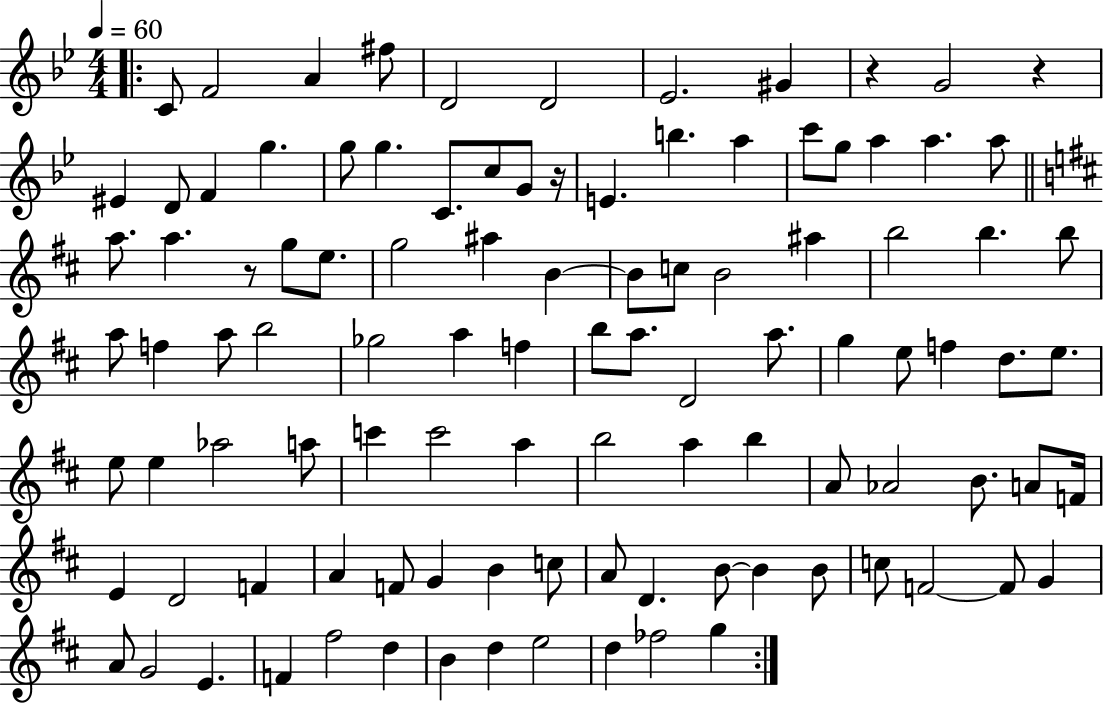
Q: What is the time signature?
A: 4/4